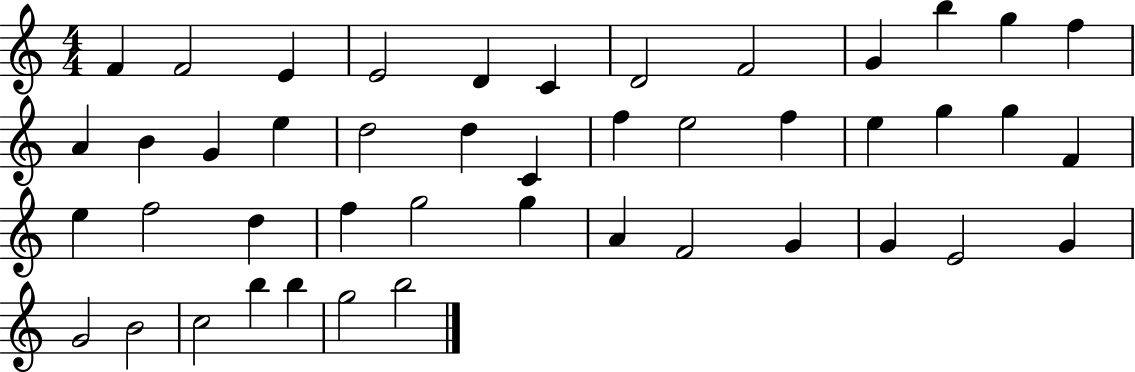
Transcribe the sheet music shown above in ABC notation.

X:1
T:
M:4/4
L:1/8
K:C
F2 F4 E2 | E4 D2 C2 | D4 F4 | G2 b2 g2 f2 |
A2 B2 G2 e2 | d4 d2 C2 | f2 e4 f2 | e2 g2 g2 F2 |
e2 f4 d2 | f2 g4 g2 | A2 F4 G2 | G2 E4 G2 |
G4 B4 | c4 b2 b2 | g4 b4 |]